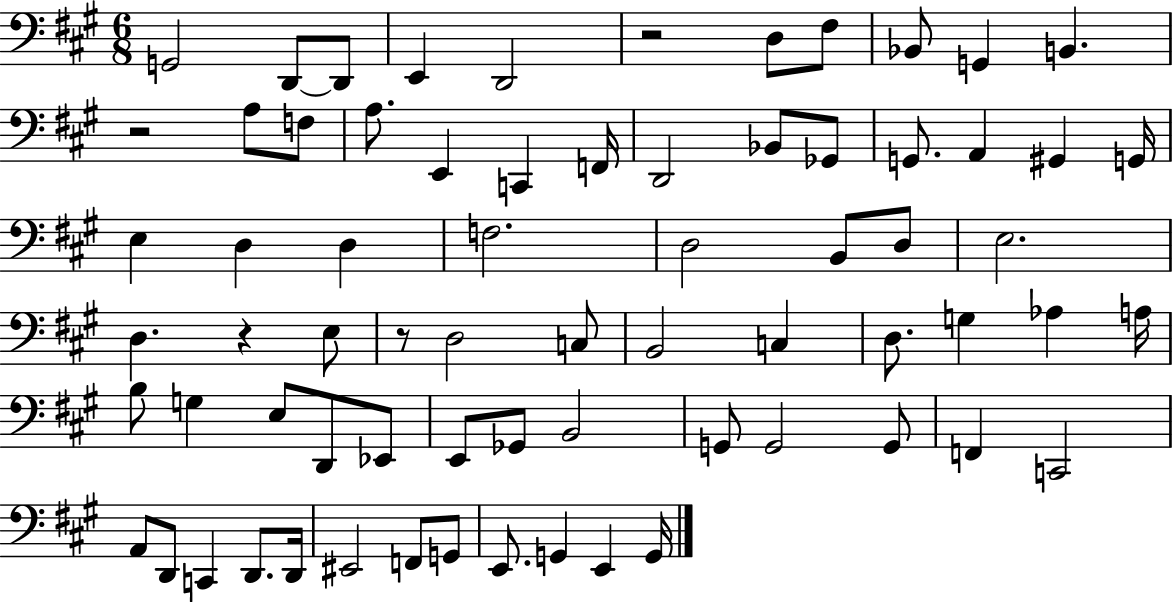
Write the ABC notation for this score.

X:1
T:
M:6/8
L:1/8
K:A clef=bass
=G,,4 D,,- D,, | E,,2 D,,4 | z4 D, F, | _B,, =G,,2 =B,,3 |
z4 A, =F, | A,3/2 E,,2 =C,,2 =F,,/2 | D,,4 _B,, _G,, | =G,,3/2 A,,2 ^G,,2 =G,,/2 |
E,2 D,2 D,2 | =F,6 | D,4 B,, D, | E,6 |
D,3 z2 E, | z D,4 =C, | B,,4 =C,2 | D,3/2 =G,2 _A,2 =A,/2 |
B, =G,2 E, D,, _E,, | E,, _G,, B,,4 | =G,, =G,,4 =G,, | =F,,2 =C,,4 |
A,, D,, =C,,2 D,,3/2 D,,/2 | ^E,,4 =F,, =G,, | E,,3/2 =G,,2 E,,2 =G,,/2 |]